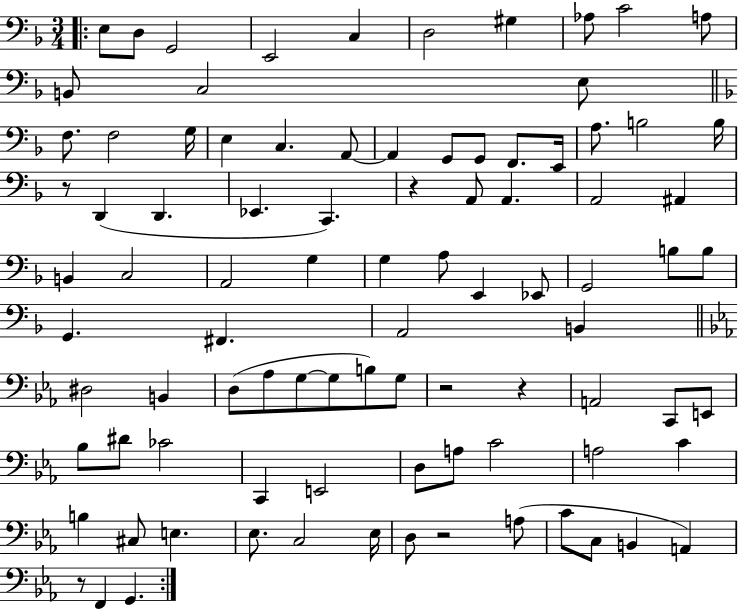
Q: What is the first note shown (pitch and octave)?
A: E3